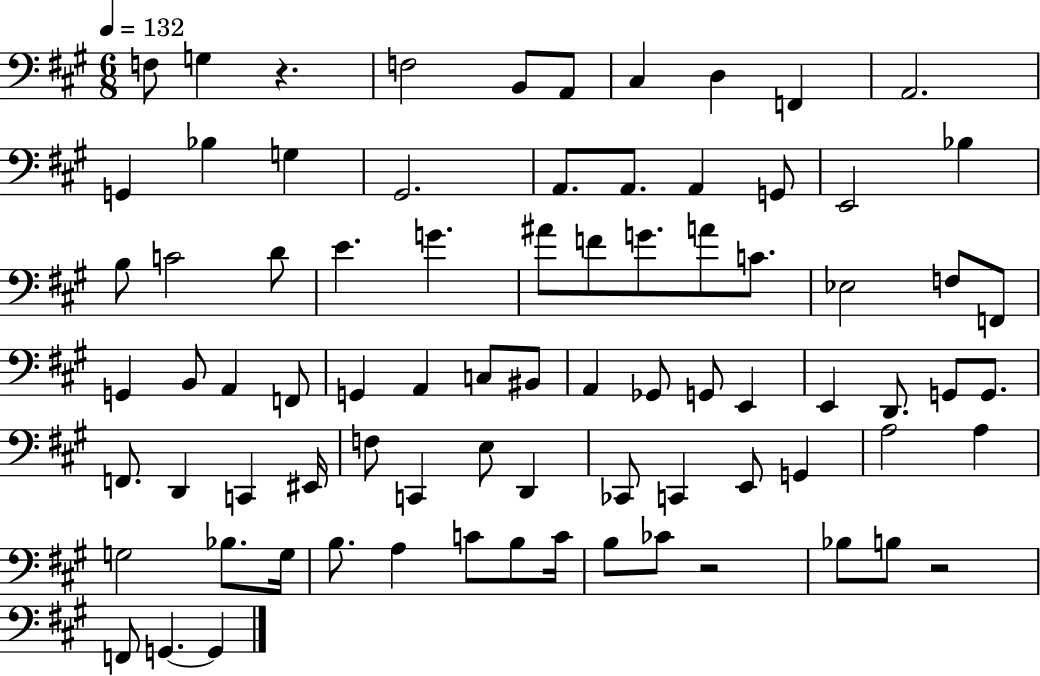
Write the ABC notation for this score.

X:1
T:
M:6/8
L:1/8
Q:1/4=132
K:A clef=bass
=F, =G,2 z3 | =F,4 B,, A,, | C,2 D,2 =F,,2 | A,,6 |
=G,,2 _B,2 =G,2 | G,,6 | A,,3/2 A,,3/2 A,,2 =G,, | E,,4 _B,2 |
B, =C4 D | E3 =G3 | ^A =F =G3/2 =A =C3/2 | _E,4 =F, =F,, |
=G,,2 B,, A,,2 =F,, | =G,,2 A,,2 =C, ^B,, | A,,2 _G,, =G,, E,,2 | E,,2 D,,3/2 =G,, =G,,3/2 |
=F,,3/2 D,,2 =C,,2 ^E,,/2 | =F, =C,,2 E, D,,2 | _C,, =C,,2 E,, =G,,2 | A,4 A,2 |
=G,4 _B,3/2 =G,/2 | B,3/2 A,2 =C B, =C/2 | B, _C z4 | _B, =B, z4 |
=F,, =G,,3- =G,,2 |]